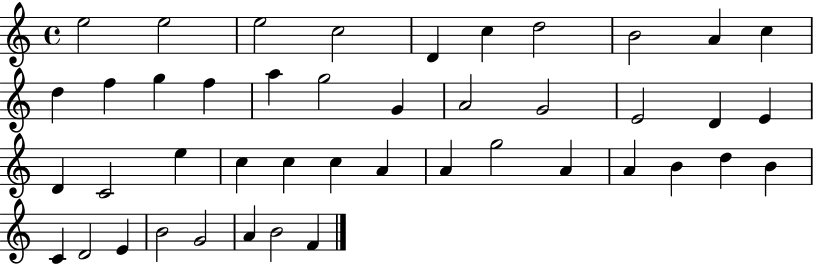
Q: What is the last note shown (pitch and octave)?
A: F4